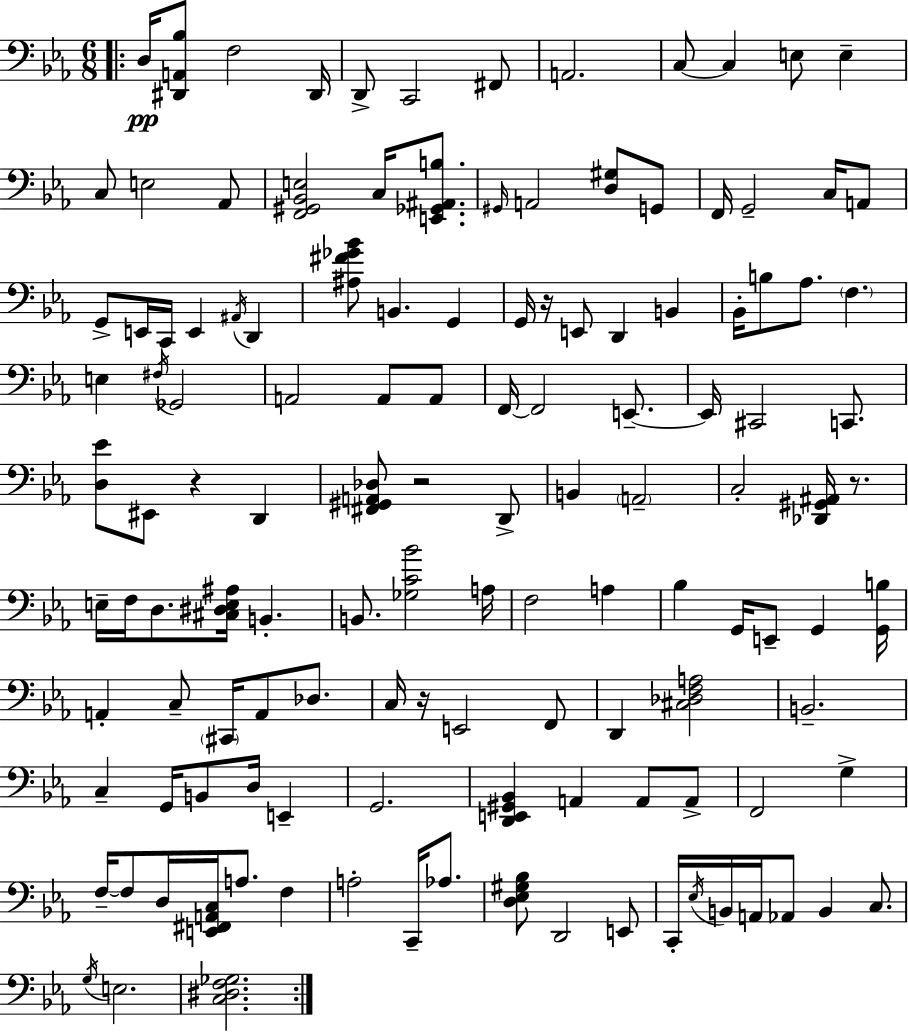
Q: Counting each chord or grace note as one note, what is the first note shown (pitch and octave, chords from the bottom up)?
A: D3